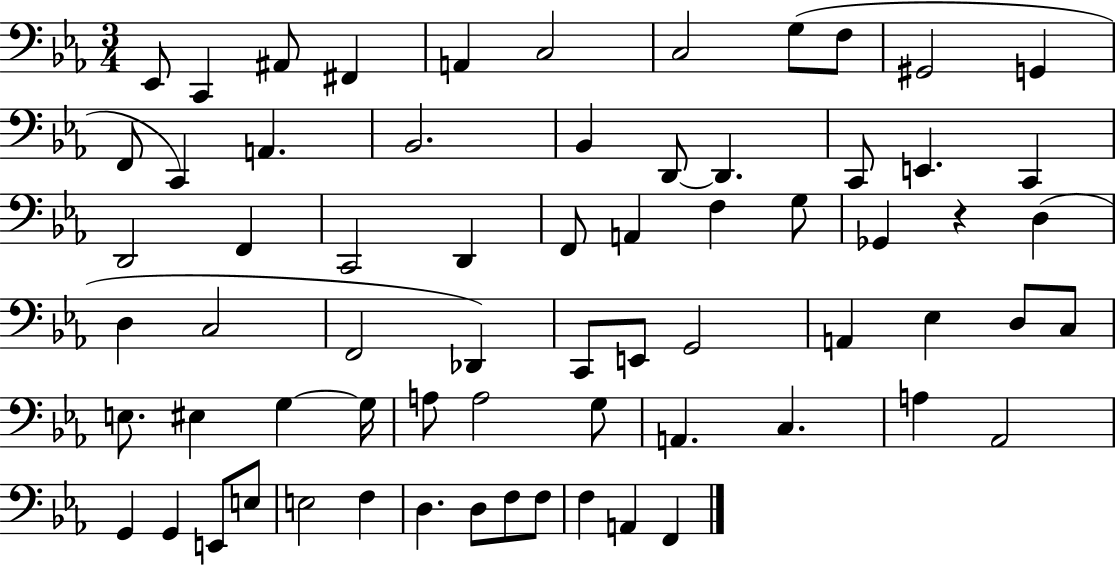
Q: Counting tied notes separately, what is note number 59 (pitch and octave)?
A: F3